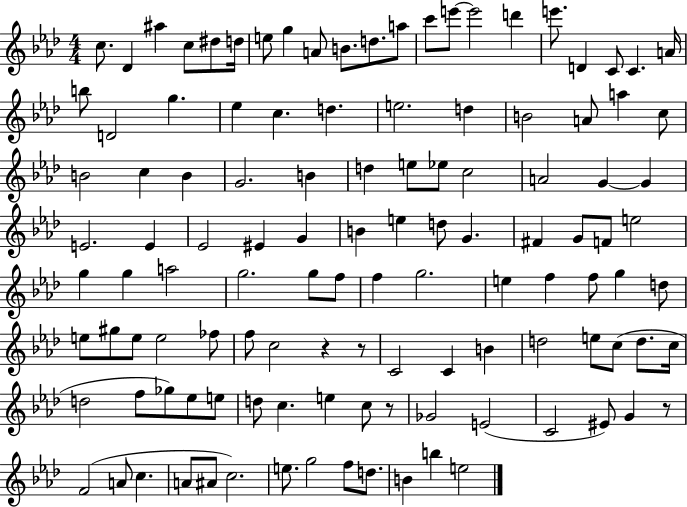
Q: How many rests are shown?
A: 4